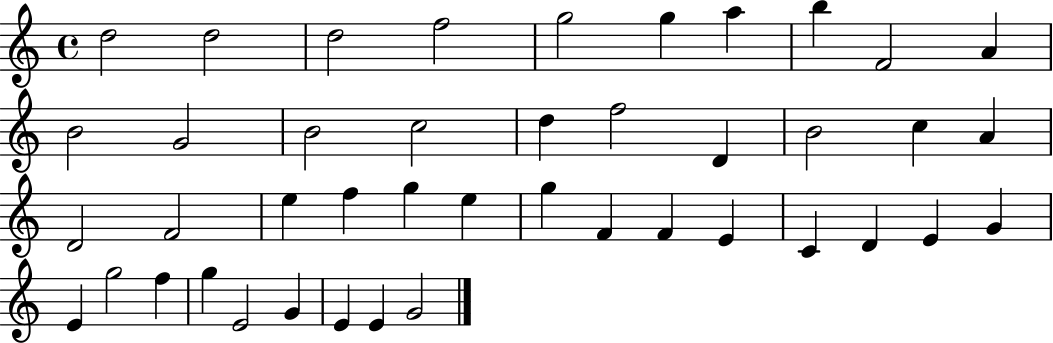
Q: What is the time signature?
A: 4/4